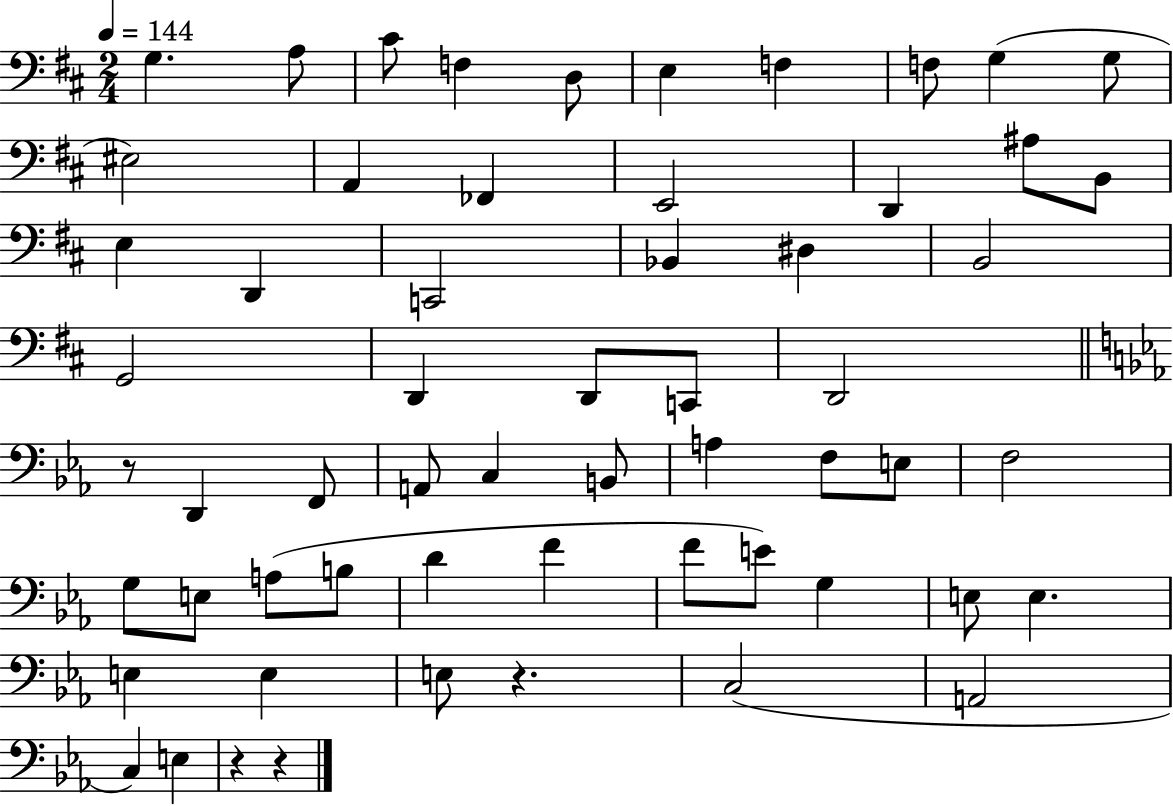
X:1
T:
M:2/4
L:1/8
Q:1/4=144
K:D clef=bass
G,3 A, | C =F,2 D, | E,2 =F,2 | =F, (G,2 G, |
^E,4) | A,,2 _F,,2 | E,,4 | D,,2 ^A, B,, |
E,2 D,,2 | =C,,4 | _B,,2 ^D,2 | B,,4 |
G,,4 | D,,2 D,, =C,, | D,,4 ||
K:Eb clef=bass
z D,,2 F,, | =A,, C,2 =B,, | =A,2 F, =E, | F,4 |
G, =E, (=A, =B, | D2 F2 | F =E) G,2 | =E, =E,3 |
=E,2 =E,2 | =E, z3 | (C,4 | =A,,4 |
C,2) =E,2 | z2 z2 |]